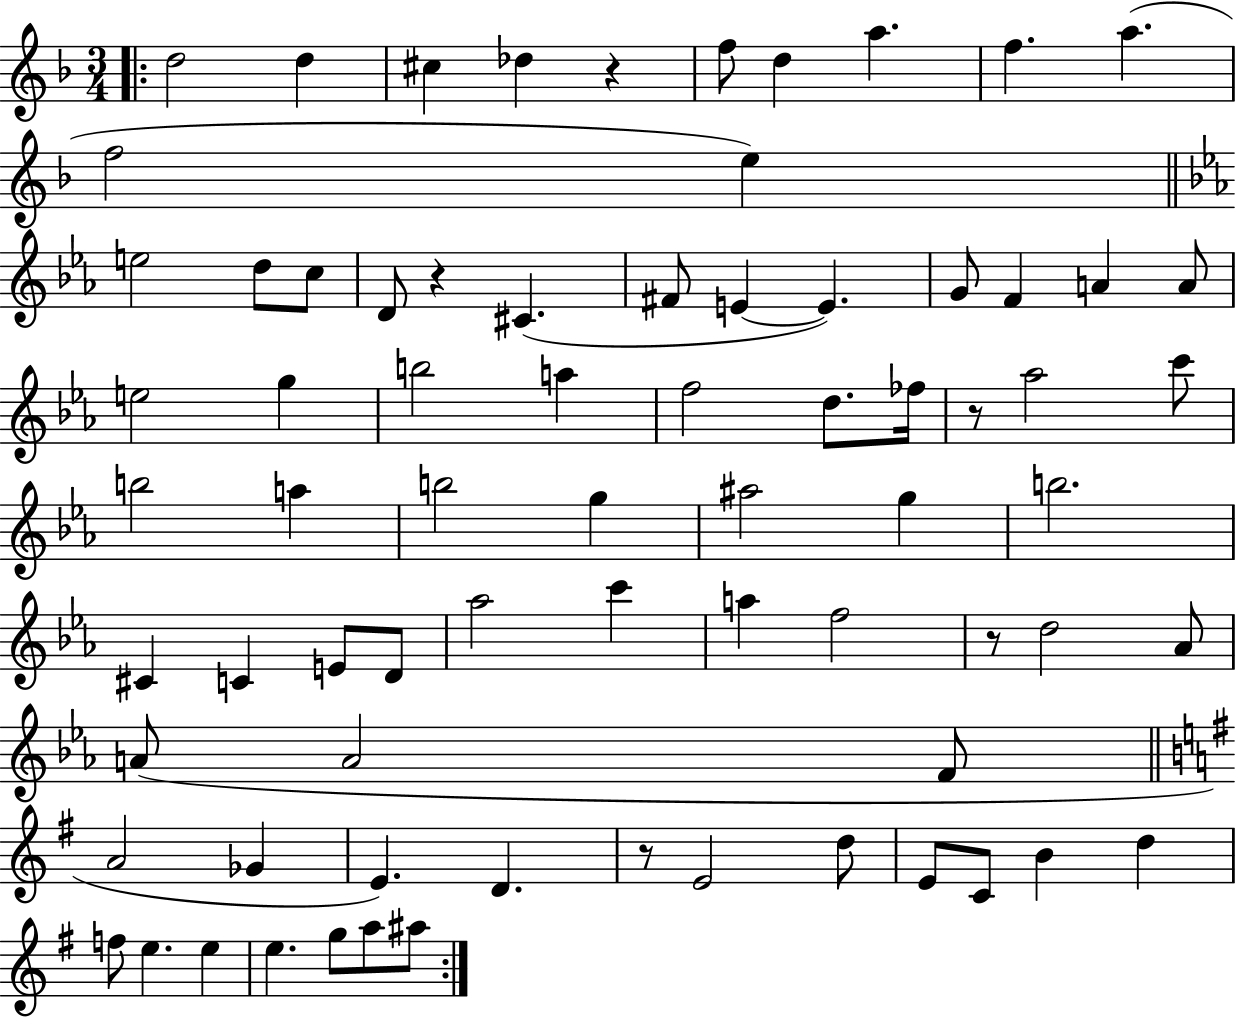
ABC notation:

X:1
T:
M:3/4
L:1/8
K:F
|: d4 d2 | ^c2 _d2 z2 | f d2 a3 | f3 (a3 |
f4 e2) ||
K:Eb
=e4 d c | D z2 (^C3 | ^F =E2- =E3) | G F2 =A2 =A |
=e4 g2 | =b4 =a2 | f4 d3/2 _f/2 | z a4 c' |
=b4 =a2 | =b4 g2 | ^a4 g2 | =b6 |
^C2 =C2 =E D | a4 c'2 | =a2 f4 | z d4 A |
(=A =A4 F ||
K:G
A4 _G2 | E3) D3 | z E4 d | E C B2 d2 |
=f e3 e2 | e3 g a ^a :|